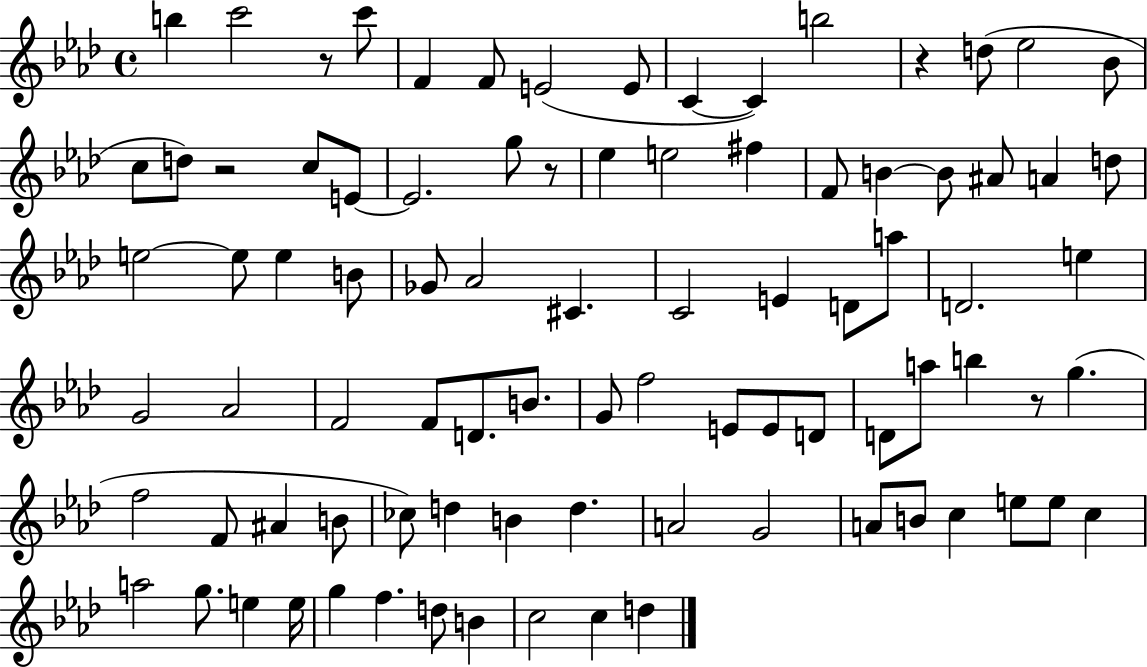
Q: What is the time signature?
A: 4/4